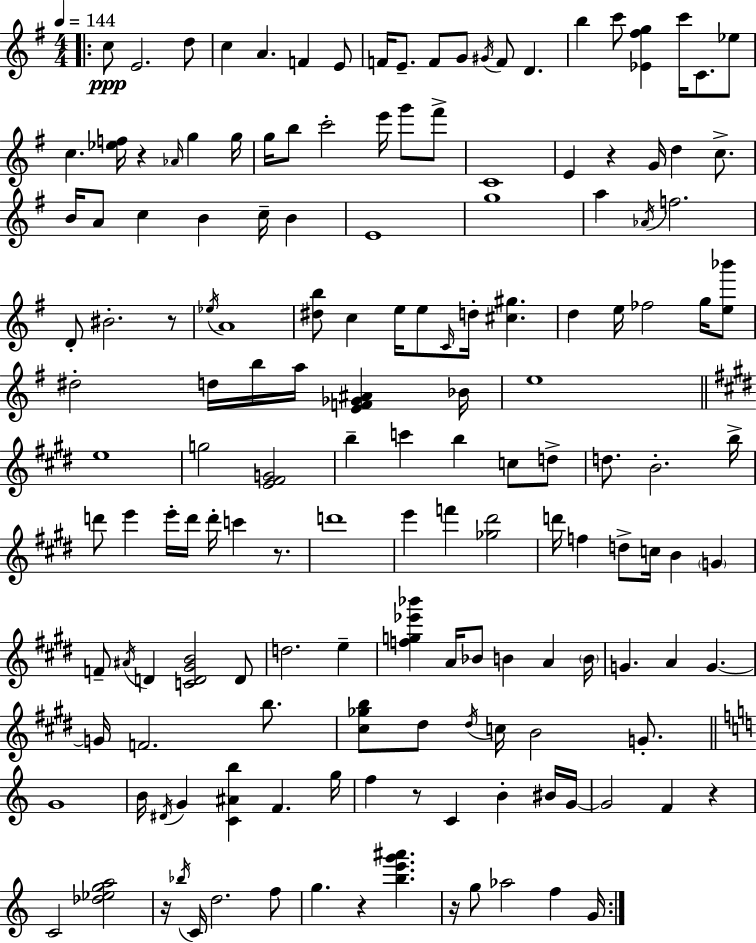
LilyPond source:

{
  \clef treble
  \numericTimeSignature
  \time 4/4
  \key e \minor
  \tempo 4 = 144
  \repeat volta 2 { \bar ".|:" c''8\ppp e'2. d''8 | c''4 a'4. f'4 e'8 | f'16 e'8.-- f'8 g'8 \acciaccatura { gis'16 } f'8 d'4. | b''4 c'''8 <ees' fis'' g''>4 c'''16 c'8. ees''8 | \break c''4. <ees'' f''>16 r4 \grace { aes'16 } g''4 g''16 | g''16 b''8 c'''2-. e'''16 g'''8 fis'''8-> | c'1 | e'4 r4 g'16 d''4 c''8.-> | \break b'16 a'8 c''4 b'4 c''16-- b'4 | e'1 | g''1 | a''4 \acciaccatura { aes'16 } f''2. | \break d'8-. bis'2.-. r8 | \acciaccatura { ees''16 } a'1 | <dis'' b''>8 c''4 e''16 e''8 \grace { c'16 } d''16-. <cis'' gis''>4. | d''4 e''16 fes''2 g''16 <e'' bes'''>8 | \break dis''2-. d''16 b''16 a''16 <e' f' ges' ais'>4 bes'16 | e''1 | \bar "||" \break \key e \major e''1 | g''2 <e' fis' g'>2 | b''4-- c'''4 b''4 c''8 d''8-> | d''8. b'2.-. b''16-> | \break d'''8 e'''4 e'''16-. d'''16 d'''16-. c'''4 r8. | d'''1 | e'''4 f'''4 <ges'' dis'''>2 | d'''16 f''4 d''8-> c''16 b'4 \parenthesize g'4 | \break f'8-- \acciaccatura { ais'16 } d'4 <c' d' gis' b'>2 d'8 | d''2. e''4-- | <f'' g'' ees''' bes'''>4 a'16 bes'8 b'4 a'4 \parenthesize b'16 | g'4. a'4 g'4.~ | \break g'16 f'2. b''8. | <cis'' ges'' b''>8 dis''8 \acciaccatura { dis''16 } c''16 b'2 g'8.-. | \bar "||" \break \key c \major g'1 | b'16 \acciaccatura { dis'16 } g'4 <c' ais' b''>4 f'4. g''16 | f''4 r8 c'4 b'4-. bis'16 g'16~ | g'2 f'4 r4 | \break c'2 <des'' ees'' g'' a''>2 | r16 \acciaccatura { bes''16 } c'16 d''2. f''8 | g''4. r4 <b'' e''' g''' ais'''>4. | r16 g''8 aes''2 f''4 g'16 | \break }
}